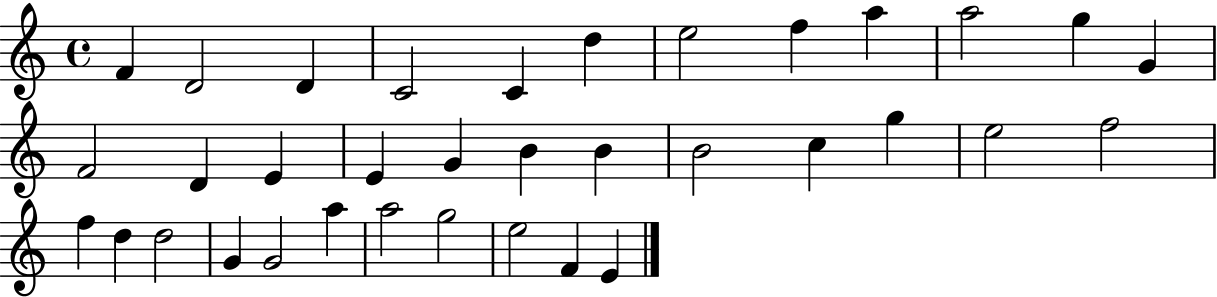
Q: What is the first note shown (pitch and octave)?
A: F4